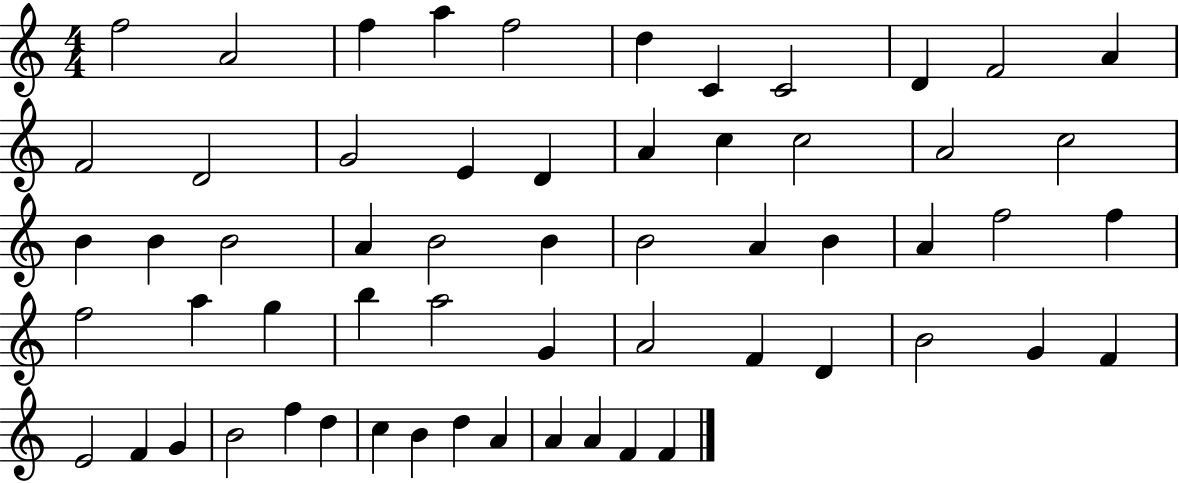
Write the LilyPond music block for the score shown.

{
  \clef treble
  \numericTimeSignature
  \time 4/4
  \key c \major
  f''2 a'2 | f''4 a''4 f''2 | d''4 c'4 c'2 | d'4 f'2 a'4 | \break f'2 d'2 | g'2 e'4 d'4 | a'4 c''4 c''2 | a'2 c''2 | \break b'4 b'4 b'2 | a'4 b'2 b'4 | b'2 a'4 b'4 | a'4 f''2 f''4 | \break f''2 a''4 g''4 | b''4 a''2 g'4 | a'2 f'4 d'4 | b'2 g'4 f'4 | \break e'2 f'4 g'4 | b'2 f''4 d''4 | c''4 b'4 d''4 a'4 | a'4 a'4 f'4 f'4 | \break \bar "|."
}